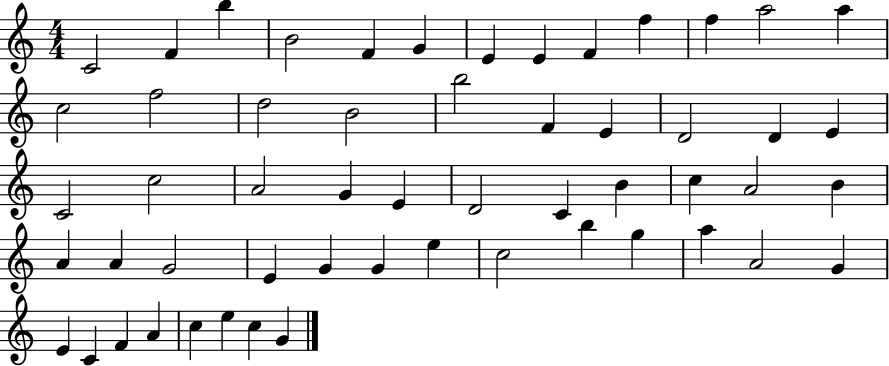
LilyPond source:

{
  \clef treble
  \numericTimeSignature
  \time 4/4
  \key c \major
  c'2 f'4 b''4 | b'2 f'4 g'4 | e'4 e'4 f'4 f''4 | f''4 a''2 a''4 | \break c''2 f''2 | d''2 b'2 | b''2 f'4 e'4 | d'2 d'4 e'4 | \break c'2 c''2 | a'2 g'4 e'4 | d'2 c'4 b'4 | c''4 a'2 b'4 | \break a'4 a'4 g'2 | e'4 g'4 g'4 e''4 | c''2 b''4 g''4 | a''4 a'2 g'4 | \break e'4 c'4 f'4 a'4 | c''4 e''4 c''4 g'4 | \bar "|."
}